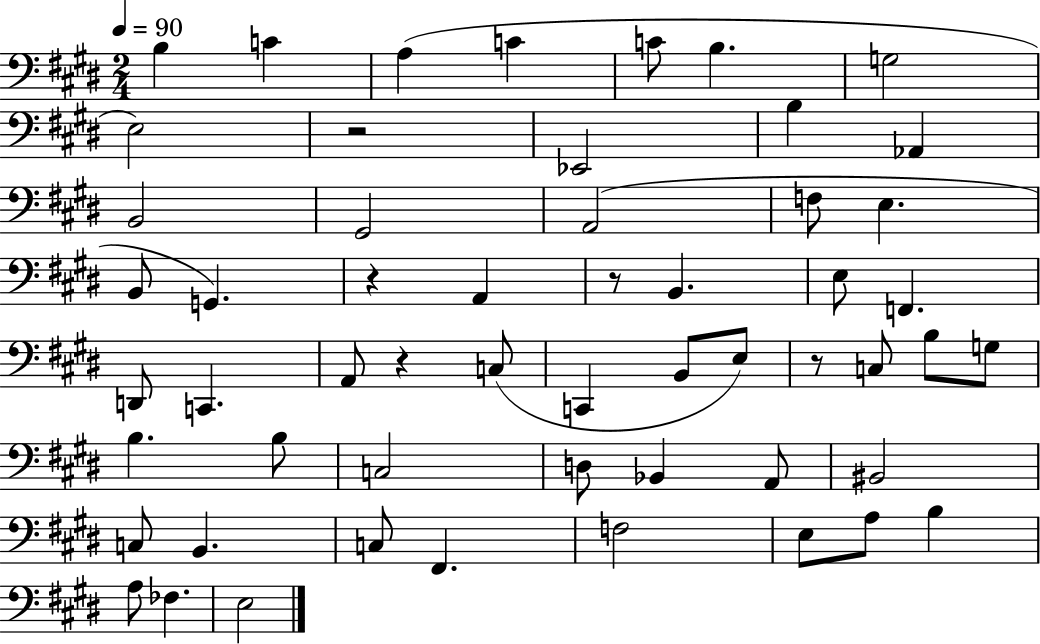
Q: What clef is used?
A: bass